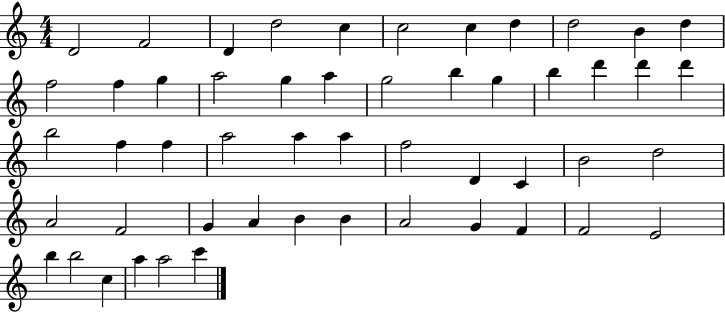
D4/h F4/h D4/q D5/h C5/q C5/h C5/q D5/q D5/h B4/q D5/q F5/h F5/q G5/q A5/h G5/q A5/q G5/h B5/q G5/q B5/q D6/q D6/q D6/q B5/h F5/q F5/q A5/h A5/q A5/q F5/h D4/q C4/q B4/h D5/h A4/h F4/h G4/q A4/q B4/q B4/q A4/h G4/q F4/q F4/h E4/h B5/q B5/h C5/q A5/q A5/h C6/q